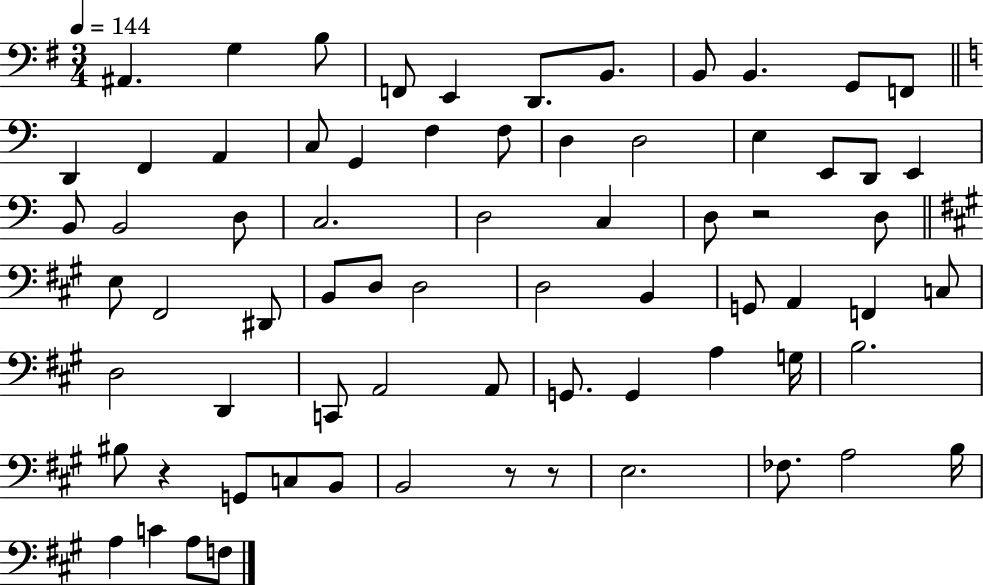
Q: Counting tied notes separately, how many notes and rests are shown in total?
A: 71